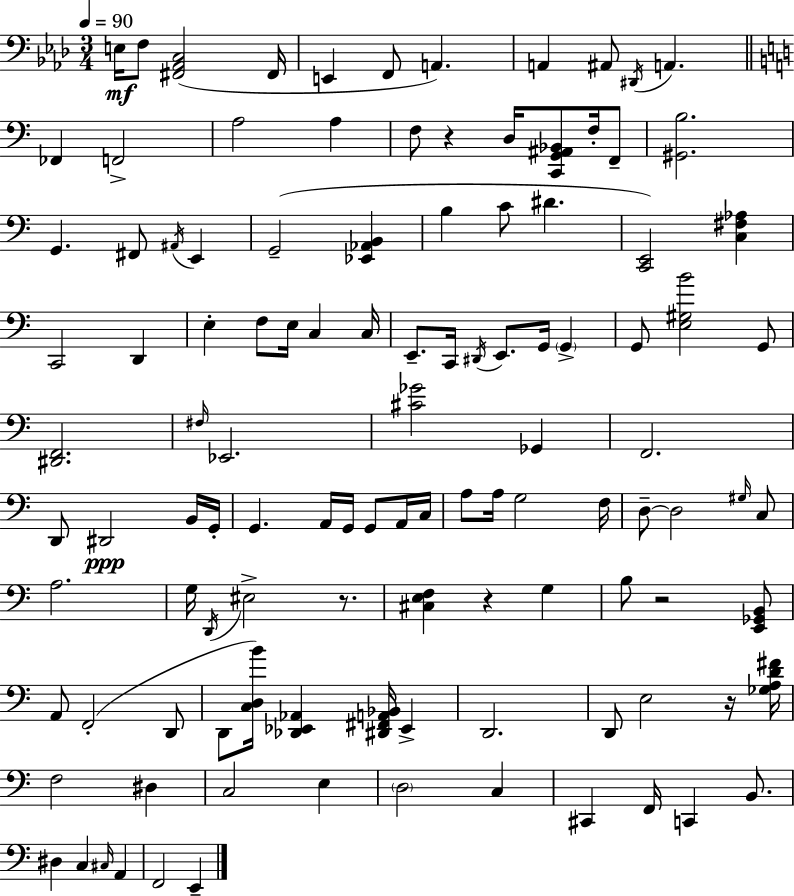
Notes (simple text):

E3/s F3/e [F#2,Ab2,C3]/h F#2/s E2/q F2/e A2/q. A2/q A#2/e {D#2/s} A2/q. Fb2/q F2/h A3/h A3/q F3/e R/q D3/s [C2,G2,A#2,Bb2]/e F3/s F2/e [G#2,B3]/h. G2/q. F#2/e {A#2/s} E2/q G2/h [Eb2,Ab2,B2]/q B3/q C4/e D#4/q. [C2,E2]/h [C3,F#3,Ab3]/q C2/h D2/q E3/q F3/e E3/s C3/q C3/s E2/e. C2/s {D#2/s} E2/e. G2/s G2/q G2/e [E3,G#3,B4]/h G2/e [D#2,F2]/h. {F#3/s} Eb2/h. [C#4,Gb4]/h Gb2/q F2/h. D2/e D#2/h B2/s G2/s G2/q. A2/s G2/s G2/e A2/s C3/s A3/e A3/s G3/h F3/s D3/e D3/h {G#3/s} C3/e A3/h. G3/s {D2/s} E#3/h R/e. [C#3,E3,F3]/q R/q G3/q B3/e R/h [E2,Gb2,B2]/e A2/e F2/h D2/e D2/e [C3,D3,B4]/s [Db2,Eb2,Ab2]/q [D#2,F#2,A2,Bb2]/s Eb2/q D2/h. D2/e E3/h R/s [Gb3,A3,D4,F#4]/s F3/h D#3/q C3/h E3/q D3/h C3/q C#2/q F2/s C2/q B2/e. D#3/q C3/q {C#3/s} A2/q F2/h E2/q